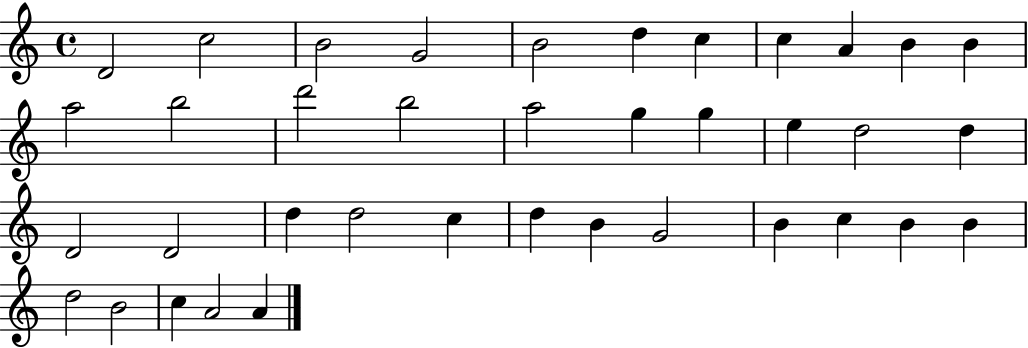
{
  \clef treble
  \time 4/4
  \defaultTimeSignature
  \key c \major
  d'2 c''2 | b'2 g'2 | b'2 d''4 c''4 | c''4 a'4 b'4 b'4 | \break a''2 b''2 | d'''2 b''2 | a''2 g''4 g''4 | e''4 d''2 d''4 | \break d'2 d'2 | d''4 d''2 c''4 | d''4 b'4 g'2 | b'4 c''4 b'4 b'4 | \break d''2 b'2 | c''4 a'2 a'4 | \bar "|."
}